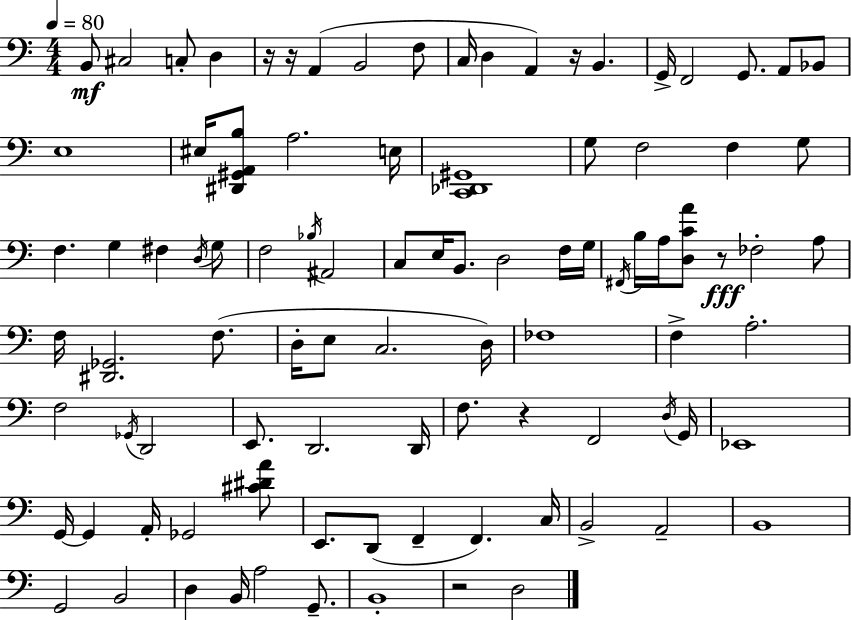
B2/e C#3/h C3/e D3/q R/s R/s A2/q B2/h F3/e C3/s D3/q A2/q R/s B2/q. G2/s F2/h G2/e. A2/e Bb2/e E3/w E#3/s [D#2,G#2,A2,B3]/e A3/h. E3/s [C2,Db2,G#2]/w G3/e F3/h F3/q G3/e F3/q. G3/q F#3/q {D3/s} G3/e F3/h {Bb3/s} A#2/h C3/e E3/s B2/e. D3/h F3/s G3/s {F#2/s} B3/s A3/s [D3,C4,A4]/e R/e Fb3/h A3/e F3/s [D#2,Gb2]/h. F3/e. D3/s E3/e C3/h. D3/s Fb3/w F3/q A3/h. F3/h {Gb2/s} D2/h E2/e. D2/h. D2/s F3/e. R/q F2/h {D3/s} G2/s Eb2/w G2/s G2/q A2/s Gb2/h [C#4,D#4,A4]/e E2/e. D2/e F2/q F2/q. C3/s B2/h A2/h B2/w G2/h B2/h D3/q B2/s A3/h G2/e. B2/w R/h D3/h